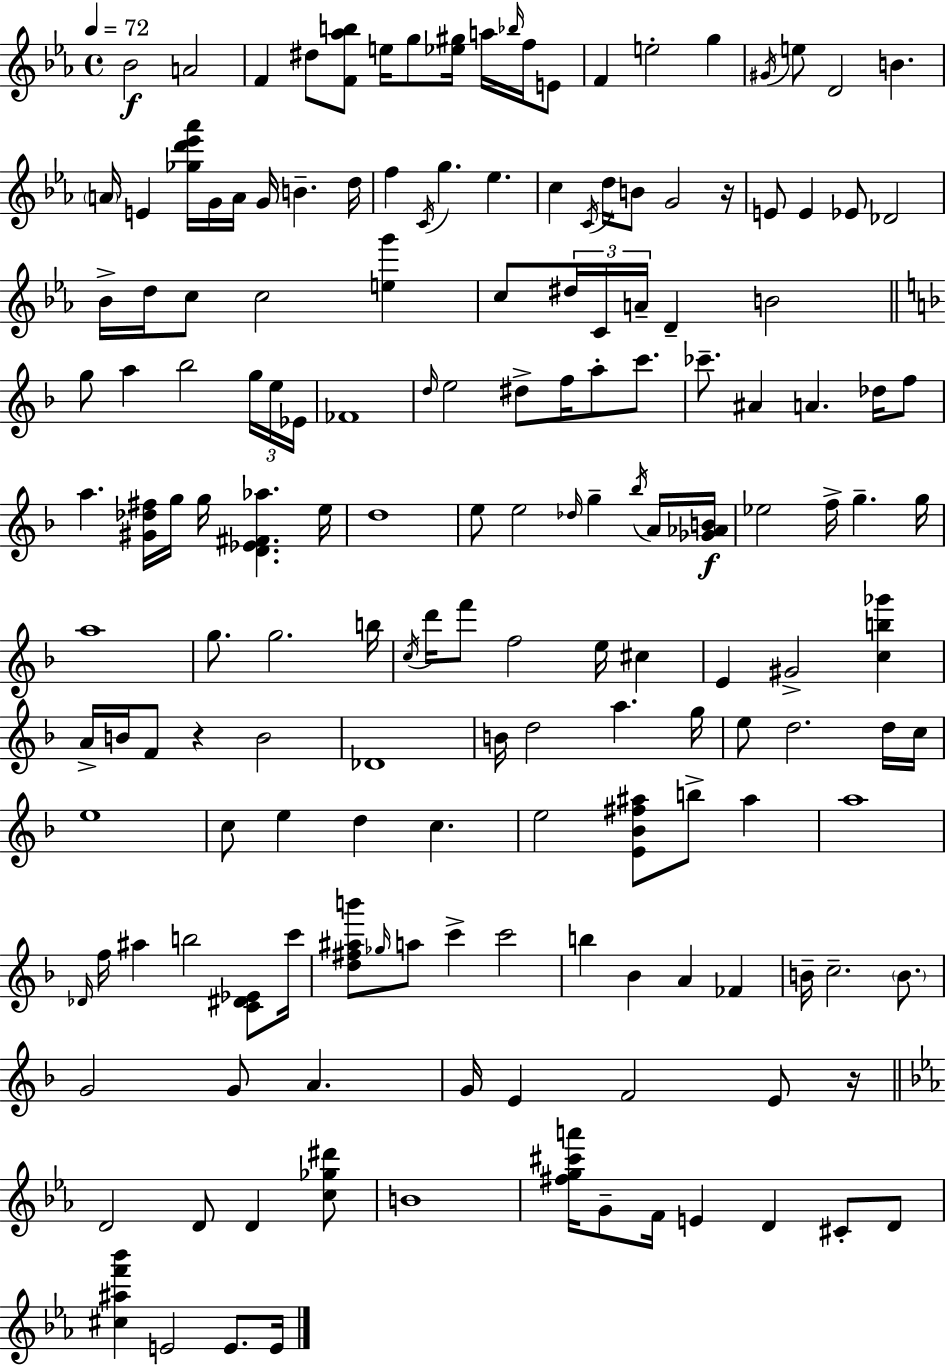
Bb4/h A4/h F4/q D#5/e [F4,Ab5,B5]/e E5/s G5/e [Eb5,G#5]/s A5/s {Bb5/s} F5/s E4/e F4/q E5/h G5/q {G#4/s} E5/e D4/h B4/q. A4/s E4/q [Gb5,D6,Eb6,Ab6]/s G4/s A4/s G4/s B4/q. D5/s F5/q {C4/s} G5/q. Eb5/q. C5/q {C4/s} D5/s B4/e G4/h R/s E4/e E4/q Eb4/e Db4/h Bb4/s D5/s C5/e C5/h [E5,G6]/q C5/e 3(D#5/s C4/s A4/s) D4/q B4/h G5/e A5/q Bb5/h 3(G5/s E5/s Eb4/s) Fb4/w {D5/s} E5/h D#5/e F5/s A5/e C6/e. Cb6/e. A#4/q A4/q. Db5/s F5/e A5/q. [G#4,Db5,F#5]/s G5/s G5/s [D4,Eb4,F#4,Ab5]/q. E5/s D5/w E5/e E5/h {Db5/s} G5/q {Bb5/s} A4/s [Gb4,Ab4,B4]/s Eb5/h F5/s G5/q. G5/s A5/w G5/e. G5/h. B5/s {C5/s} D6/s F6/e F5/h E5/s C#5/q E4/q G#4/h [C5,B5,Gb6]/q A4/s B4/s F4/e R/q B4/h Db4/w B4/s D5/h A5/q. G5/s E5/e D5/h. D5/s C5/s E5/w C5/e E5/q D5/q C5/q. E5/h [E4,Bb4,F#5,A#5]/e B5/e A#5/q A5/w {Db4/s} F5/s A#5/q B5/h [C4,D#4,Eb4]/e C6/s [D5,F#5,A#5,B6]/e {Gb5/s} A5/e C6/q C6/h B5/q Bb4/q A4/q Fb4/q B4/s C5/h. B4/e. G4/h G4/e A4/q. G4/s E4/q F4/h E4/e R/s D4/h D4/e D4/q [C5,Gb5,D#6]/e B4/w [F#5,G5,C#6,A6]/s G4/e F4/s E4/q D4/q C#4/e D4/e [C#5,A#5,F6,Bb6]/q E4/h E4/e. E4/s